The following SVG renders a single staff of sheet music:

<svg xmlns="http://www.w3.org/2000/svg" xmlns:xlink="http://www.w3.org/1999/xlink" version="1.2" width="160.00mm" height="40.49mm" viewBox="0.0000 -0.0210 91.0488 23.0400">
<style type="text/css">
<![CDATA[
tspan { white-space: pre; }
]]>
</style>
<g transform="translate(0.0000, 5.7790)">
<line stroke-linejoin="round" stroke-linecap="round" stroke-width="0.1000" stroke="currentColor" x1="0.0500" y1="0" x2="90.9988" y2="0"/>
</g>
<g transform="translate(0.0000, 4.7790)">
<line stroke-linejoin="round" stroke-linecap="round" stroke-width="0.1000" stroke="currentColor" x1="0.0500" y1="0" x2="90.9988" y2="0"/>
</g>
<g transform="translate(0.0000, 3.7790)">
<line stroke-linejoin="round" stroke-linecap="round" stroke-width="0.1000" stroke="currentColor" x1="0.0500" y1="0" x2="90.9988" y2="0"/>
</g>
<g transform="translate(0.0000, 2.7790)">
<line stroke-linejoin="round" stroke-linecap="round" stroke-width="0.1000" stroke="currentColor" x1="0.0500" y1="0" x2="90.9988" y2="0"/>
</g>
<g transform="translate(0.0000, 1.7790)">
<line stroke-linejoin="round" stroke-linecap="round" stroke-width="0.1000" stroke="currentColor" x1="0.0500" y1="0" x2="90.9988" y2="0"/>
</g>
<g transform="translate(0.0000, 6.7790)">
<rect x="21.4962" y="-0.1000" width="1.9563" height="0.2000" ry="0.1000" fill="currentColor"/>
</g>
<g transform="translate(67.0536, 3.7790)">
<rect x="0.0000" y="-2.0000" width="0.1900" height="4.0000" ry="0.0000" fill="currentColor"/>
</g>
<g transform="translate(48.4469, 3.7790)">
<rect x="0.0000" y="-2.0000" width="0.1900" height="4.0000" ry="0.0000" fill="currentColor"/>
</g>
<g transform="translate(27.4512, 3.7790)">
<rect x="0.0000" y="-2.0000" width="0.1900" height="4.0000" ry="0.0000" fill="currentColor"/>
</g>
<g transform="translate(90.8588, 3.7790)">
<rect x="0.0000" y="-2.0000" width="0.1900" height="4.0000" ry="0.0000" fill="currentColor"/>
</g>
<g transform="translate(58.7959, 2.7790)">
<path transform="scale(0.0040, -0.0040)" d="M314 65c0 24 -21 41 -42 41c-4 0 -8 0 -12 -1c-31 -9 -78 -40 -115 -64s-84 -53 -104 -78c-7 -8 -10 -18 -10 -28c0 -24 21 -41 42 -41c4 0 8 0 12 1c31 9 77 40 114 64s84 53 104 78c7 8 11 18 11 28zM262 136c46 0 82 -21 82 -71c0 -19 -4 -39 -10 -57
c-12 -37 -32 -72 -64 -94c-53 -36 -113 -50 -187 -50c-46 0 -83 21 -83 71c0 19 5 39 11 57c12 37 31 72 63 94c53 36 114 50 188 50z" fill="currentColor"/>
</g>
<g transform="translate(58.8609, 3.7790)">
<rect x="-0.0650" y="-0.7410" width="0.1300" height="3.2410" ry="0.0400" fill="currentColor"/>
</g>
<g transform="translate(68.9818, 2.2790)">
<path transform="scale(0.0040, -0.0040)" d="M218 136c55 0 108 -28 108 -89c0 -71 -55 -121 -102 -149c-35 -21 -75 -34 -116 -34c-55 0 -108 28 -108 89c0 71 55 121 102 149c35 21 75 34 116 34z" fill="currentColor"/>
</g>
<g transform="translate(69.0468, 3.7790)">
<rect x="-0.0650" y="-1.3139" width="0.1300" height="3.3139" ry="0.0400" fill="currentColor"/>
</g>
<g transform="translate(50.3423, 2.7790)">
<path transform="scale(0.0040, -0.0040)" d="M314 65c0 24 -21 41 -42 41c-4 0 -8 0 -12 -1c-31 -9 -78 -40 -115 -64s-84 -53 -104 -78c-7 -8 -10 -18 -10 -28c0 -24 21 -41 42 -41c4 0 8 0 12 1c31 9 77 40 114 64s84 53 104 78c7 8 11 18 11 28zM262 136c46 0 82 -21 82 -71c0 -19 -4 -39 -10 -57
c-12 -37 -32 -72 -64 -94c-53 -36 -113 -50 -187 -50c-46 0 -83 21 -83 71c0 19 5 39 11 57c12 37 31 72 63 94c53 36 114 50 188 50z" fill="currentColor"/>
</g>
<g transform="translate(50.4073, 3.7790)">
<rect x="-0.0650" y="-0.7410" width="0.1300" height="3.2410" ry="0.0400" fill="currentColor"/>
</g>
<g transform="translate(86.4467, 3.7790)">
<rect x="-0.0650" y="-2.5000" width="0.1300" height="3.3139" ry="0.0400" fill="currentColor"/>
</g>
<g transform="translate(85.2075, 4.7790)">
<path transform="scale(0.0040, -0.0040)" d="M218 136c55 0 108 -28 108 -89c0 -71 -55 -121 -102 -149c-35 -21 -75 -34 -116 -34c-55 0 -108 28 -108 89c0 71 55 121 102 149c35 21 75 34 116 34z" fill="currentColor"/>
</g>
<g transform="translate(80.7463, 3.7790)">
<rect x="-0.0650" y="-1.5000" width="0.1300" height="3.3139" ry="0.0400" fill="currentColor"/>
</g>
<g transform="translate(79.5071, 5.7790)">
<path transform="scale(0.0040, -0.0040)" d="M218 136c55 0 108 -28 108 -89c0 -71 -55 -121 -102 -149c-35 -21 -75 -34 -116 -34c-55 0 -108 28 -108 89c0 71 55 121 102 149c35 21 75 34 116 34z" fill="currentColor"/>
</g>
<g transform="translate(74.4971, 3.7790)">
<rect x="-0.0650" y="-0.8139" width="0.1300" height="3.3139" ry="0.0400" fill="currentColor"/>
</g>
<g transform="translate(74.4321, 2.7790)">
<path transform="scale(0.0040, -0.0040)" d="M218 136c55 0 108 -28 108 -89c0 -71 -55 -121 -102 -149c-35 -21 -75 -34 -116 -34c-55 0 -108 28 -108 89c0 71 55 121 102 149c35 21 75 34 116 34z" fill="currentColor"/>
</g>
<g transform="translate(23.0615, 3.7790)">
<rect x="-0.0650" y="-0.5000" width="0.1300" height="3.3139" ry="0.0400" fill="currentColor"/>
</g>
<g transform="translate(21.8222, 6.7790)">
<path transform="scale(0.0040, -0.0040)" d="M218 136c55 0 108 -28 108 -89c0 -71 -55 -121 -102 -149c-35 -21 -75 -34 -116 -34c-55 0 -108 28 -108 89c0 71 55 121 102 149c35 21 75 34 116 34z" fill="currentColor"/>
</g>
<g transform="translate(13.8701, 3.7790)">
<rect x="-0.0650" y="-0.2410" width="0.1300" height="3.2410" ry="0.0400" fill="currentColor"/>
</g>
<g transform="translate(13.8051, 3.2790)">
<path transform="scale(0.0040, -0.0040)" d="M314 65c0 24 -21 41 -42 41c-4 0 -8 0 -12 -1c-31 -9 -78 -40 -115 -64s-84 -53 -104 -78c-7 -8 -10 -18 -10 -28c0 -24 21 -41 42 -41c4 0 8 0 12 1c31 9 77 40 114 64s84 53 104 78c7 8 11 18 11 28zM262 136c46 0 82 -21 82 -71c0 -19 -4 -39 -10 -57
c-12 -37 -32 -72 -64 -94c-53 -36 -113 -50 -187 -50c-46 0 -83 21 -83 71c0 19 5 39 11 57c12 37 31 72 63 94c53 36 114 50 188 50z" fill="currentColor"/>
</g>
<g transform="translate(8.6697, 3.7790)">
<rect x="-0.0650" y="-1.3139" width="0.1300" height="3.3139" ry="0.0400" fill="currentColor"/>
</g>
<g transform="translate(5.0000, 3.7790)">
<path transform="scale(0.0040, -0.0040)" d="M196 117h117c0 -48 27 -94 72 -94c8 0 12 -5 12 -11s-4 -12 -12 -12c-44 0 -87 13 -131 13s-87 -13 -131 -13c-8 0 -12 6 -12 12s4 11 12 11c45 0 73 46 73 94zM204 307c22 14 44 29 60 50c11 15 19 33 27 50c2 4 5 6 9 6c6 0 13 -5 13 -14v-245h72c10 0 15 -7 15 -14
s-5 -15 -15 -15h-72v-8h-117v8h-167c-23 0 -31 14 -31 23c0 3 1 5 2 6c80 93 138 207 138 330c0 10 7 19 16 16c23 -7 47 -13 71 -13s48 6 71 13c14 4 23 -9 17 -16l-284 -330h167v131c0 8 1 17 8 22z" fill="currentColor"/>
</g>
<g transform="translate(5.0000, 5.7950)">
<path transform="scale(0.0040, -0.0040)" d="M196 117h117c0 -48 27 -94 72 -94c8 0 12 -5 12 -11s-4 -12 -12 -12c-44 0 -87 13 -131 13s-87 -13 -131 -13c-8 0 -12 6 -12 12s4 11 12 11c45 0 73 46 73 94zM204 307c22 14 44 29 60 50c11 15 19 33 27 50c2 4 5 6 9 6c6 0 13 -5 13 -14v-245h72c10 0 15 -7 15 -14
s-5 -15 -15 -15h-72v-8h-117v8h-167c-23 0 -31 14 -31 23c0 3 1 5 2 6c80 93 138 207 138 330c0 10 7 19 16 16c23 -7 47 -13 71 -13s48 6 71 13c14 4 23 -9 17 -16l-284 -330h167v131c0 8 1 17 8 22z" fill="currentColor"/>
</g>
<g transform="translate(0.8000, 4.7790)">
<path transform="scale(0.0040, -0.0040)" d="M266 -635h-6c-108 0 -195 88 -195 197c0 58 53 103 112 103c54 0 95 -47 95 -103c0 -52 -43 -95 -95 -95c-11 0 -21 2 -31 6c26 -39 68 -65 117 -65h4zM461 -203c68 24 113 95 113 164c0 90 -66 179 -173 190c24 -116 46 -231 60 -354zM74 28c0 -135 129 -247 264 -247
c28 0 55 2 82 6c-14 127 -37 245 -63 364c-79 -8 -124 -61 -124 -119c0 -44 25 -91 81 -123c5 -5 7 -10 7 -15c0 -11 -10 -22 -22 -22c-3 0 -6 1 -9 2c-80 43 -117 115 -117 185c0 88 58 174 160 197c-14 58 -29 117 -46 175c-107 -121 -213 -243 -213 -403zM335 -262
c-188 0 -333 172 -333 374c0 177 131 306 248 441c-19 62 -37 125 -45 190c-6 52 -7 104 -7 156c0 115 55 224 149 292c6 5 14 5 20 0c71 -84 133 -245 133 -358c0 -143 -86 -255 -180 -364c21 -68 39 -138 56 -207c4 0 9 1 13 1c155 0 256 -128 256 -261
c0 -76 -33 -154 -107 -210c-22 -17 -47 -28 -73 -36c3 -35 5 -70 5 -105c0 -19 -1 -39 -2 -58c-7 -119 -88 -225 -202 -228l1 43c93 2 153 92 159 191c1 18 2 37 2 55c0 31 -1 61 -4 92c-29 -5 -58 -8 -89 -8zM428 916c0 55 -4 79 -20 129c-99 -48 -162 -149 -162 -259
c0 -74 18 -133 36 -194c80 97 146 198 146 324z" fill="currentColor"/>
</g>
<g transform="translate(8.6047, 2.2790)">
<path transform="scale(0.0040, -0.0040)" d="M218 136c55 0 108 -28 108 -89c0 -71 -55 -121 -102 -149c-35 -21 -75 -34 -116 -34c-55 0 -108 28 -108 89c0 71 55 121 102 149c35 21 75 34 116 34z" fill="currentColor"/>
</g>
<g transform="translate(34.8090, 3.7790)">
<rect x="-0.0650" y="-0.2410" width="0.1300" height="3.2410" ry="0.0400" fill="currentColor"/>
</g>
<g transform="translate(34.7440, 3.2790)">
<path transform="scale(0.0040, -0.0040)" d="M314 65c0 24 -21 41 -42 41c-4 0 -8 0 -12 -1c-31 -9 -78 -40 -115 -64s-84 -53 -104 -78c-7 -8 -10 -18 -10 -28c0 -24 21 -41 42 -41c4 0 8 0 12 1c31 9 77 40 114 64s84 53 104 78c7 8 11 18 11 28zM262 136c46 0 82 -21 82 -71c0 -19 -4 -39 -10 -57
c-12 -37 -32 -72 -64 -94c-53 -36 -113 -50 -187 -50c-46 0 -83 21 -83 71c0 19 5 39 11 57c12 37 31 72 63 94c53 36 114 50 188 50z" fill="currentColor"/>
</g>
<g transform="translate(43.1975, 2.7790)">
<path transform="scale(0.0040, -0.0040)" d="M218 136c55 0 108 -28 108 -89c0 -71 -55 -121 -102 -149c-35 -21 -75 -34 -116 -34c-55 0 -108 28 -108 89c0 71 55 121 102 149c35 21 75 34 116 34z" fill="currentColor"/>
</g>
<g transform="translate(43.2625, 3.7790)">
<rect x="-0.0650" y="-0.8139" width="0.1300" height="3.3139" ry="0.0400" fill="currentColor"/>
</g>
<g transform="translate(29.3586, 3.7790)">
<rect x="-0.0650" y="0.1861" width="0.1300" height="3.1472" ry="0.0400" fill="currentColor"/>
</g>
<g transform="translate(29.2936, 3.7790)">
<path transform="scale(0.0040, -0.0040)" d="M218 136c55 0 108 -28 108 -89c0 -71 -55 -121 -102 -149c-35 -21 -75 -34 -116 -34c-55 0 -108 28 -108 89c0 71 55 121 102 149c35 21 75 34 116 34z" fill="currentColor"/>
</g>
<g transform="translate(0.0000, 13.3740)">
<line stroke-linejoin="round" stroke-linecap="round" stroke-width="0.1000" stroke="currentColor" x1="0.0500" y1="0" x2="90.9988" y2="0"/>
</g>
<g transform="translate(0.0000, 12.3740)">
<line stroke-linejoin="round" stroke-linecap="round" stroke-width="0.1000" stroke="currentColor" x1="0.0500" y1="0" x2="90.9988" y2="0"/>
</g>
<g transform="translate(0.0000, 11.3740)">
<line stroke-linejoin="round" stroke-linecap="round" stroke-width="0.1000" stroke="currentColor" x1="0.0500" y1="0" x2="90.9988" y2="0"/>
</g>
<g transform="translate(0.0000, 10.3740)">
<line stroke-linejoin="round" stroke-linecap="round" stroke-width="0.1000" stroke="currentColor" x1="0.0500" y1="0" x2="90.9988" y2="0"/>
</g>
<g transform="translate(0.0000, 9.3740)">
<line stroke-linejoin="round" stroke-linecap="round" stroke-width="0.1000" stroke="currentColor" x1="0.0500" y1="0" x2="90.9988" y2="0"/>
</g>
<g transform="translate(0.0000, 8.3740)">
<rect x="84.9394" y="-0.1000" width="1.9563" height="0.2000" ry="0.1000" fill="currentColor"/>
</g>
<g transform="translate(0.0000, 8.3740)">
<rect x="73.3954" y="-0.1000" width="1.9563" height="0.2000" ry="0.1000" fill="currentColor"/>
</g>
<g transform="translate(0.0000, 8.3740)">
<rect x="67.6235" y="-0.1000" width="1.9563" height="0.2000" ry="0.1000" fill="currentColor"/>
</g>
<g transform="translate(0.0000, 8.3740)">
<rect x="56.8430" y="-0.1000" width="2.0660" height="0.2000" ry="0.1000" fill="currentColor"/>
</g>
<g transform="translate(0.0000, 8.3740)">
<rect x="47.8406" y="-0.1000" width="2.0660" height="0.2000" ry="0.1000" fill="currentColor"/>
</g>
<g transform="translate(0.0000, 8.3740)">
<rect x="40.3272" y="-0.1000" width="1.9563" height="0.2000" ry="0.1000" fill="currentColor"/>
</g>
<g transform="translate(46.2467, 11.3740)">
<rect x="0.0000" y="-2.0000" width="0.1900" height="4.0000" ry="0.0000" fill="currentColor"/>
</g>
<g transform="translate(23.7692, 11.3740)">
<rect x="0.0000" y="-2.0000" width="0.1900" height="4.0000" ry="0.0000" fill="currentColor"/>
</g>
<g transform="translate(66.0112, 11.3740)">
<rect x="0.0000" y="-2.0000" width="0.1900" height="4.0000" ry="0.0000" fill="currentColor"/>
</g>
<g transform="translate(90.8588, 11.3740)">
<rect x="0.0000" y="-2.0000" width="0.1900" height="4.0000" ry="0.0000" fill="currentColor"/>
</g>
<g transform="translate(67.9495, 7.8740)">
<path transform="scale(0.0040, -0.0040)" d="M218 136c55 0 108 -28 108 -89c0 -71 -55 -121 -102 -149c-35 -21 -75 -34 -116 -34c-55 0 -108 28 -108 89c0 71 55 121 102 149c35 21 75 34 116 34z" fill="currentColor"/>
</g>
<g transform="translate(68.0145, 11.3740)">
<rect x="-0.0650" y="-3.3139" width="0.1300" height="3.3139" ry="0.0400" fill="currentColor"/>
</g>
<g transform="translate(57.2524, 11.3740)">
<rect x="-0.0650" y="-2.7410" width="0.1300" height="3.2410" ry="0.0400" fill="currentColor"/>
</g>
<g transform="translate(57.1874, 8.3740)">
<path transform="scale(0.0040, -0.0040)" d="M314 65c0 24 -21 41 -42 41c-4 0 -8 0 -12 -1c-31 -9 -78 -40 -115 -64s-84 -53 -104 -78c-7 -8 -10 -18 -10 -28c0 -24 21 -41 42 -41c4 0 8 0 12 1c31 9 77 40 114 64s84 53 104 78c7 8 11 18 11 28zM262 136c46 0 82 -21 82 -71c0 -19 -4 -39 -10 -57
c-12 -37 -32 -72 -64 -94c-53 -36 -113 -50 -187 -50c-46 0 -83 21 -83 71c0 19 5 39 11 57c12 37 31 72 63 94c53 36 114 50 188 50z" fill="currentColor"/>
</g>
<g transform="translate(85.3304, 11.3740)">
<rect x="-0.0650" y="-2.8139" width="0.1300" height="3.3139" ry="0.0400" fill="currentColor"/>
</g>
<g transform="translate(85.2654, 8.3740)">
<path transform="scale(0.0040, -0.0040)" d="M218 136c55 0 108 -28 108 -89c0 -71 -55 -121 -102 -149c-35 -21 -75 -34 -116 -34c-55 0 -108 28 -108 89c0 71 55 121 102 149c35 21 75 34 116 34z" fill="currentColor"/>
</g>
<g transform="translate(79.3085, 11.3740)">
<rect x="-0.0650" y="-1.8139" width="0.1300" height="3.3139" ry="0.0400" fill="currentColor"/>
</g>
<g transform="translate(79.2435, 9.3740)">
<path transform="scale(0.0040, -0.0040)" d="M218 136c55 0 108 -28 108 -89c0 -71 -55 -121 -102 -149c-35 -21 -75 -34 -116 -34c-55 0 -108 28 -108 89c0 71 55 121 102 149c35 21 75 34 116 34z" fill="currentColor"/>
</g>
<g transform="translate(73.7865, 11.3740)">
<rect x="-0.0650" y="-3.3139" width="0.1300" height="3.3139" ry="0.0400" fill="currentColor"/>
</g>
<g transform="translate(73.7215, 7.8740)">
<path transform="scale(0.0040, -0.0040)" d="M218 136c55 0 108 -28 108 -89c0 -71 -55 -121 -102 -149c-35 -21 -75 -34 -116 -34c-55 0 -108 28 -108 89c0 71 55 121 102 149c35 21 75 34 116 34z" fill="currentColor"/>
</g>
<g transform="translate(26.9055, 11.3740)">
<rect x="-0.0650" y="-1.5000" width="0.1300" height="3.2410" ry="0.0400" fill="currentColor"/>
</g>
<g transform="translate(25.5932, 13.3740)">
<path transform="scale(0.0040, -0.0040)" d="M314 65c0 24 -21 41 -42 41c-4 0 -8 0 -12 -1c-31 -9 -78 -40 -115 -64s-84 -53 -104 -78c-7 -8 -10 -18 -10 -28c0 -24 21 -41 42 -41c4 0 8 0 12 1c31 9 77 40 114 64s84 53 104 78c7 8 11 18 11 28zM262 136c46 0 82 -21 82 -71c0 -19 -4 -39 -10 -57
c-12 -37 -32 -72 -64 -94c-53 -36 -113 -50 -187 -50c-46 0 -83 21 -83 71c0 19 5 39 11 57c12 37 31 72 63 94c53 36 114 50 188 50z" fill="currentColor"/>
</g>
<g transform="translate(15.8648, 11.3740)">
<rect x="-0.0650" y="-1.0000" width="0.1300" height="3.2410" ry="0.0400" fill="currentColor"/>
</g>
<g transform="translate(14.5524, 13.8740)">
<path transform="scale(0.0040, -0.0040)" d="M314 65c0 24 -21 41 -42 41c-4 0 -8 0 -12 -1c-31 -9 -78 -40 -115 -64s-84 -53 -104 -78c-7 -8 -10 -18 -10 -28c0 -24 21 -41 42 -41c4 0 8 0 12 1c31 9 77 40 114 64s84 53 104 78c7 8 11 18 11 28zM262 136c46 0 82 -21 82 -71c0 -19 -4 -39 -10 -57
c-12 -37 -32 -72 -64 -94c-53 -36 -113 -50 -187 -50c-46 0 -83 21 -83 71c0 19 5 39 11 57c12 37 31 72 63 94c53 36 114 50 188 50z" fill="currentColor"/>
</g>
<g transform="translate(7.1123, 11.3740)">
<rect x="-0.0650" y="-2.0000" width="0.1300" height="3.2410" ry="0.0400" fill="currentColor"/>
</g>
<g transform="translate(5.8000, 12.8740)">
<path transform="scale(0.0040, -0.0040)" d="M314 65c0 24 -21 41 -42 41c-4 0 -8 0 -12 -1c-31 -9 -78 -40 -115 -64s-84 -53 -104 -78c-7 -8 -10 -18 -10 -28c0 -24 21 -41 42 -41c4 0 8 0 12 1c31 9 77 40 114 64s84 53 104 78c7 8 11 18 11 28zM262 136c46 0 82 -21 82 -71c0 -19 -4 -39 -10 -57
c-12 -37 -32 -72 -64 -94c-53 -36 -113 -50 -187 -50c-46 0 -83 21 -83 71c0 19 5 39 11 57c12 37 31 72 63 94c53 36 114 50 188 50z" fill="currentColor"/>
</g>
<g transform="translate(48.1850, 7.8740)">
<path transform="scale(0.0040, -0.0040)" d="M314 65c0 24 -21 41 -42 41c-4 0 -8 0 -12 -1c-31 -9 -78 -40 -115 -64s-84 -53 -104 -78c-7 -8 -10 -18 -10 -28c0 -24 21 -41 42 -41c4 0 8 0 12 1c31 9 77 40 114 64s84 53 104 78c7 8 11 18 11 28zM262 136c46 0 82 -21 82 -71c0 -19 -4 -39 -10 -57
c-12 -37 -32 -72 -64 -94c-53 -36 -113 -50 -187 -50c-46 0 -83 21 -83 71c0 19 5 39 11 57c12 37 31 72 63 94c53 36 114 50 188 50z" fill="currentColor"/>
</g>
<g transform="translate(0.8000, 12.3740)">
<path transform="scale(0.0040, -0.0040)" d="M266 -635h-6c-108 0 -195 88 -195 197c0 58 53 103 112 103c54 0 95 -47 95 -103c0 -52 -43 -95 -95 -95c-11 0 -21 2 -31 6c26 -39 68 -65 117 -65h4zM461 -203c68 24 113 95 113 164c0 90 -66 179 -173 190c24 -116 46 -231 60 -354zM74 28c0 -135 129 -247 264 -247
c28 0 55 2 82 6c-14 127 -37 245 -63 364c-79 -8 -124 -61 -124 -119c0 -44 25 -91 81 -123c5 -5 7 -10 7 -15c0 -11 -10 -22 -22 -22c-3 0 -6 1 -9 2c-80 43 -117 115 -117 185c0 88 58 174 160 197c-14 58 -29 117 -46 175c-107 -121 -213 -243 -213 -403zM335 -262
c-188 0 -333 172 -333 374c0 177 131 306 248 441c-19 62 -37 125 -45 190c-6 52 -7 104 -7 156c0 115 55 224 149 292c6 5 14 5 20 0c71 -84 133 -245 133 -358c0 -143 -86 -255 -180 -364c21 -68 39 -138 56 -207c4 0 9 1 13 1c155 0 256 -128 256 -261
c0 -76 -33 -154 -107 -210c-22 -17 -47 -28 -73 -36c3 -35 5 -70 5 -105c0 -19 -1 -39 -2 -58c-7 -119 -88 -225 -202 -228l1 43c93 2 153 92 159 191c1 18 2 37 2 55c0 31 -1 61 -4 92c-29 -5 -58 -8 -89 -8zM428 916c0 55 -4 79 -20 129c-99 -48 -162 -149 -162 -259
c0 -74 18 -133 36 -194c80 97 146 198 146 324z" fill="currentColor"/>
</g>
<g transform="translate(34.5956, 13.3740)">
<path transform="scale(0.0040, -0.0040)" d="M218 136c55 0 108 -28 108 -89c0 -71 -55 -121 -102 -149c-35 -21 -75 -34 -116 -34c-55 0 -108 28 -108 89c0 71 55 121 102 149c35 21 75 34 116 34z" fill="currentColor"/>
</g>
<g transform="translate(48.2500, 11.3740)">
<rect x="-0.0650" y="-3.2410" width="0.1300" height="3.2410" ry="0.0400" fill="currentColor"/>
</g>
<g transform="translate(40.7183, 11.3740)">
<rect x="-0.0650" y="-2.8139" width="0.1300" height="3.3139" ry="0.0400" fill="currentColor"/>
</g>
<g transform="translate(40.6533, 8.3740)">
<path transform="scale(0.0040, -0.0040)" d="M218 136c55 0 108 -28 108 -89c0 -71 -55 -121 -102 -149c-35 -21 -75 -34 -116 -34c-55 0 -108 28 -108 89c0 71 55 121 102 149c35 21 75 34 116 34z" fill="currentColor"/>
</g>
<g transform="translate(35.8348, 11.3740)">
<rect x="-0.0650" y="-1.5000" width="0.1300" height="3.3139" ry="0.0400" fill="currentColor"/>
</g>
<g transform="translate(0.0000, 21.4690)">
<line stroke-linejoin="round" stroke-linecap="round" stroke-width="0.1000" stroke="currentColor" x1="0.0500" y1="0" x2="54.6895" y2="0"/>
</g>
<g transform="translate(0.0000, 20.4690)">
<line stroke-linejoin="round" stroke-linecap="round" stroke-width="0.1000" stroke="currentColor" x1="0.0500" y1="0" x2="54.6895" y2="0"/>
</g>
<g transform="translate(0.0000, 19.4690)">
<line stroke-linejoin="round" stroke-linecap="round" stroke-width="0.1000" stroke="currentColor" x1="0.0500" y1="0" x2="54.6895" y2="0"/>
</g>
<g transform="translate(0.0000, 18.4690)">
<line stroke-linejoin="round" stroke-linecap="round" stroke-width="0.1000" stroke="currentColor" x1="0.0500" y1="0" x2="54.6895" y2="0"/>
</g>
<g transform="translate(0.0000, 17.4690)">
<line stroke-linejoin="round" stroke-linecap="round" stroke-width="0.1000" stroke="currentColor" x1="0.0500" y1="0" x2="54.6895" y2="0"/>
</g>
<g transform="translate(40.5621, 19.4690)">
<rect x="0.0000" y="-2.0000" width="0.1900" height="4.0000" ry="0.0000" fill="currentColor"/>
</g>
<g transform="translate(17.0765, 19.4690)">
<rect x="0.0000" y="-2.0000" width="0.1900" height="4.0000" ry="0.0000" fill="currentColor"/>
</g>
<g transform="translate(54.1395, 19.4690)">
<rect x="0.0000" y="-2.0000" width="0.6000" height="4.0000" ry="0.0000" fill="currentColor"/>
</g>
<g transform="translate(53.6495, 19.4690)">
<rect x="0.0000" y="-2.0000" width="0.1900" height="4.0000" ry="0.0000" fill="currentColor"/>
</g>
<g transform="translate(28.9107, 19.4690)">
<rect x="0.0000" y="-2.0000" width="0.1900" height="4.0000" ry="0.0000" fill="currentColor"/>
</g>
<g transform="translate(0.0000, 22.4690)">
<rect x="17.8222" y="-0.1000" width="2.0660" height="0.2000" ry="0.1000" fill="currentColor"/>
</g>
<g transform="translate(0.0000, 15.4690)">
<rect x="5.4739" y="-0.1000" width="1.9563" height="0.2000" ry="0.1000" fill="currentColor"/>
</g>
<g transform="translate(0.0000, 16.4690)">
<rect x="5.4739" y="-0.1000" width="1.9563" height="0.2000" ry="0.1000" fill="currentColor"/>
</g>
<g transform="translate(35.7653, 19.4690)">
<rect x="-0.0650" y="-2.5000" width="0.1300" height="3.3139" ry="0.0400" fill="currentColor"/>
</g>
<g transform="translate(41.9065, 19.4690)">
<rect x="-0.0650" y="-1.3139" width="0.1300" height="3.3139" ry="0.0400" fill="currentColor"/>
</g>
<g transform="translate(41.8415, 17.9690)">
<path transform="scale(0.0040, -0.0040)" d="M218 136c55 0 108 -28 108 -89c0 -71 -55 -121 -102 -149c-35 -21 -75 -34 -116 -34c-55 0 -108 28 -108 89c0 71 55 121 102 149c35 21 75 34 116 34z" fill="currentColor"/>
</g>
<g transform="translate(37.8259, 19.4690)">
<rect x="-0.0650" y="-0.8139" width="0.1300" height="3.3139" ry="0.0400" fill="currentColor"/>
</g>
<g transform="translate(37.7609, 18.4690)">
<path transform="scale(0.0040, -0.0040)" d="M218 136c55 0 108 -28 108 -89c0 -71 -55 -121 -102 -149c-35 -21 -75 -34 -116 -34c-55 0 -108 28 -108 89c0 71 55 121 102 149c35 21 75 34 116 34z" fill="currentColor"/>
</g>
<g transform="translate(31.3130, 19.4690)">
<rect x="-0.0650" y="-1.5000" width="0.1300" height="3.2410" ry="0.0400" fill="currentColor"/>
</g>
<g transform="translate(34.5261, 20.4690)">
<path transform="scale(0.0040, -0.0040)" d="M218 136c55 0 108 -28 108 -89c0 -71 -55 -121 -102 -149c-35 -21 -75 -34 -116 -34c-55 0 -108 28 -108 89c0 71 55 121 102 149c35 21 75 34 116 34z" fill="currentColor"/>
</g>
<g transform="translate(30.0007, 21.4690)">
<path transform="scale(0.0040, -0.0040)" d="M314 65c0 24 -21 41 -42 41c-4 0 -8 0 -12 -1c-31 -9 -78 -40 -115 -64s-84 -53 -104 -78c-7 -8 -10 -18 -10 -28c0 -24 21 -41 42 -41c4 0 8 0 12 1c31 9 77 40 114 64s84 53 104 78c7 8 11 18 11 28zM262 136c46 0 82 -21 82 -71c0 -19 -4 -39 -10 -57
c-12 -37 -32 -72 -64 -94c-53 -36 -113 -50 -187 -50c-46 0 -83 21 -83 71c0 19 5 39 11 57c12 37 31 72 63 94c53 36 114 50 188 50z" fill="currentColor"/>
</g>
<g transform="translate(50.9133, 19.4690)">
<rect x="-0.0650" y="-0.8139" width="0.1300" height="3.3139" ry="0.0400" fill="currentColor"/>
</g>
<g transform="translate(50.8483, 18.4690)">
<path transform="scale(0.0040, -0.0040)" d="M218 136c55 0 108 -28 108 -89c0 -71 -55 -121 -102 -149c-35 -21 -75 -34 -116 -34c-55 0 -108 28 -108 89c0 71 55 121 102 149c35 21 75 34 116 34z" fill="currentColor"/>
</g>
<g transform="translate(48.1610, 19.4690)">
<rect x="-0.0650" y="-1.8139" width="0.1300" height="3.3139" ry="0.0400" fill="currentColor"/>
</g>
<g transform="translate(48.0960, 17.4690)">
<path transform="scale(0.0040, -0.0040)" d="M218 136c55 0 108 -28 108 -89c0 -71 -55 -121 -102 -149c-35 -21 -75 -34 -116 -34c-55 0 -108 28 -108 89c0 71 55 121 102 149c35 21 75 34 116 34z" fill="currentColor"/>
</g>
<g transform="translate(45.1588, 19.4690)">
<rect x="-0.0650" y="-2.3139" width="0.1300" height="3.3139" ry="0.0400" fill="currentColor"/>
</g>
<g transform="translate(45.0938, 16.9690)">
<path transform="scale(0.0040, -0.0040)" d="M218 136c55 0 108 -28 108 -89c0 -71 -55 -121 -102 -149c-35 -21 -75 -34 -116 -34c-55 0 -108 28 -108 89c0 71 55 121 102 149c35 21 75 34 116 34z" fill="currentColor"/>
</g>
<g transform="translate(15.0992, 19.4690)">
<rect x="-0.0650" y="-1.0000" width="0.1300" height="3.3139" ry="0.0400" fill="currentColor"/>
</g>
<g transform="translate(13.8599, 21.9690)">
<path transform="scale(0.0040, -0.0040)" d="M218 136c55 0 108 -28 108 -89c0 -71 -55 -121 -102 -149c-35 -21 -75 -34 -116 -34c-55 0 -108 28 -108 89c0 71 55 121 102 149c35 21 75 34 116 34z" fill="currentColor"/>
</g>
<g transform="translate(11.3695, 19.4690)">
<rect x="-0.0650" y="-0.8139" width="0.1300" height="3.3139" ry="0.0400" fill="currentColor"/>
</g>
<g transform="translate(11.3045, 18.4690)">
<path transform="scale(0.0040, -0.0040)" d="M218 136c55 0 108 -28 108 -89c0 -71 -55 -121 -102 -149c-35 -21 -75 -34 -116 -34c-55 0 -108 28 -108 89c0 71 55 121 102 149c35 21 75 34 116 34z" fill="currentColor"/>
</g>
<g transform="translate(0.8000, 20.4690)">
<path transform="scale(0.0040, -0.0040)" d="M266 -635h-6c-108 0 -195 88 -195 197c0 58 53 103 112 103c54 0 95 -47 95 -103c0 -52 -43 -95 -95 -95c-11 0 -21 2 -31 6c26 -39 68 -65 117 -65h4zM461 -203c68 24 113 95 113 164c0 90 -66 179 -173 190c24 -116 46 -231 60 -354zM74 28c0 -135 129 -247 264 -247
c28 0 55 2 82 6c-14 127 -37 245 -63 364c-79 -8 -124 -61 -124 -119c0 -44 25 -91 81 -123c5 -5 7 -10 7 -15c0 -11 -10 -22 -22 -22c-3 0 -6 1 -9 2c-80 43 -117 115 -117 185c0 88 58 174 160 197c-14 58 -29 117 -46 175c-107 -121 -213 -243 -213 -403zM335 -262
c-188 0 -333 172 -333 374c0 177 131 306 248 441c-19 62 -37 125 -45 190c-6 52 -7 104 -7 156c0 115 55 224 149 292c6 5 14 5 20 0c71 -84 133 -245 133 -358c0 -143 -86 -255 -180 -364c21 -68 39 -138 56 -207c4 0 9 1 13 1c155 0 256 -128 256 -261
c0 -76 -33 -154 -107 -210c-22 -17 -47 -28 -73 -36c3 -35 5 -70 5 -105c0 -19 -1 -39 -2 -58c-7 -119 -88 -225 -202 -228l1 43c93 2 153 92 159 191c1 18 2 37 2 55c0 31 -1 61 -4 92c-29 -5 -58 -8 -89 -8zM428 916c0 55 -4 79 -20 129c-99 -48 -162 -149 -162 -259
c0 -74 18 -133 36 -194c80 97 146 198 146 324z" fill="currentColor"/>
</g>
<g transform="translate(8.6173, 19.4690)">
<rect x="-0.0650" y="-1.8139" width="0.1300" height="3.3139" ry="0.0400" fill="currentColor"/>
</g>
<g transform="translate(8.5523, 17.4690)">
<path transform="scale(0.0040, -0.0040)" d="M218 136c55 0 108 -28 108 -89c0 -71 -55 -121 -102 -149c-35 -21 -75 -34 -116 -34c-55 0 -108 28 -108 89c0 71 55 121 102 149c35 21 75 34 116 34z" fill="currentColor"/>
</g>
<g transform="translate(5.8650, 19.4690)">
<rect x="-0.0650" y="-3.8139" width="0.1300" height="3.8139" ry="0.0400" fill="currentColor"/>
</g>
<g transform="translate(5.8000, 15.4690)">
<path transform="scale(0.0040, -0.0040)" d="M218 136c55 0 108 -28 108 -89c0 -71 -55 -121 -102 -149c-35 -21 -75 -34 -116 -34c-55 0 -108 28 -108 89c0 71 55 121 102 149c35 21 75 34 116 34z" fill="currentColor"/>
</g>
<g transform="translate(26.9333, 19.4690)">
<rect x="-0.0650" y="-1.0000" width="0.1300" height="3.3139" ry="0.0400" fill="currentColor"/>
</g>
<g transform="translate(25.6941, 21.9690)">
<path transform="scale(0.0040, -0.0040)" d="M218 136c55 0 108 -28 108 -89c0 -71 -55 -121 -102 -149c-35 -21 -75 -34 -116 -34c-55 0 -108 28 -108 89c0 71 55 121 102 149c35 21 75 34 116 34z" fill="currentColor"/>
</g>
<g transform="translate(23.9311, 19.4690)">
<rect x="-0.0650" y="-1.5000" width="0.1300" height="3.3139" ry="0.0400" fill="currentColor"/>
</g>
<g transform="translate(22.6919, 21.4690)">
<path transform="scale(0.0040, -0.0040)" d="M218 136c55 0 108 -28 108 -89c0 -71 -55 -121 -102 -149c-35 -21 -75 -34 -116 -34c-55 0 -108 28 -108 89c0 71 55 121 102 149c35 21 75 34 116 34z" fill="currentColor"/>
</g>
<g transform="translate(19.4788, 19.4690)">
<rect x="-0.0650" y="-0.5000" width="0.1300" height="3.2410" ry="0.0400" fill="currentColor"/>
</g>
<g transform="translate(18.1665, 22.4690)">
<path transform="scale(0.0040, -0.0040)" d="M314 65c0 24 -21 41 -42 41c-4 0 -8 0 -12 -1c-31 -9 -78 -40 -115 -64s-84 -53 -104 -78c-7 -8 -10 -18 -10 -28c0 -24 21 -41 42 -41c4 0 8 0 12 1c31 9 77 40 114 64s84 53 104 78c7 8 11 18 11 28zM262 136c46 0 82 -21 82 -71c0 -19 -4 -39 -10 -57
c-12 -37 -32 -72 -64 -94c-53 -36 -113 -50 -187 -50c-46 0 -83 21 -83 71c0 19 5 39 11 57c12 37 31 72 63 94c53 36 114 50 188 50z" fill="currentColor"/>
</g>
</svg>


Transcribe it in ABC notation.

X:1
T:
M:4/4
L:1/8
K:C
e2 c4 C2 | B2 c4 d2 | d4 d4 | e2 d2 E2 G2 |
F4 D4 | E4 E2 a2 | b4 a4 | b2 b2 f2 a2 |
c'2 f2 d2 D2 | C4 E2 D2 | E4 G2 d2 | e2 g2 f2 d2 |]